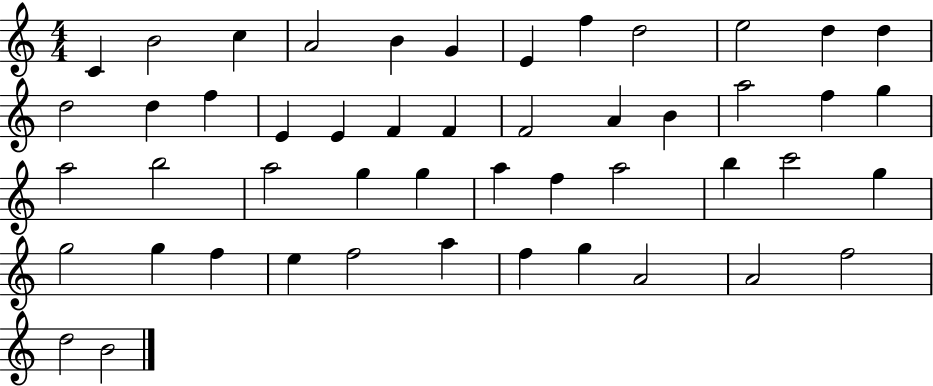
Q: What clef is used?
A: treble